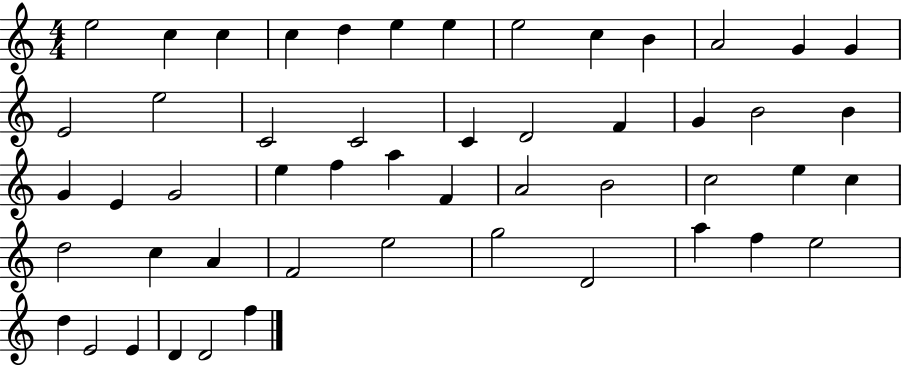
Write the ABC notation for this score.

X:1
T:
M:4/4
L:1/8
K:C
e4 c2 c2 | c2 d2 e2 e2 | e4 c2 B2 | A4 G2 G2 |
E4 e4 | C4 C4 | C2 D4 F2 | G2 B4 B2 |
G2 E2 G4 | e2 f2 a2 F2 | A4 B4 | c4 e2 c2 |
d4 c2 A2 | F4 e4 | g4 D4 | a2 f2 e4 |
d2 E4 E2 | D2 D4 f2 |]